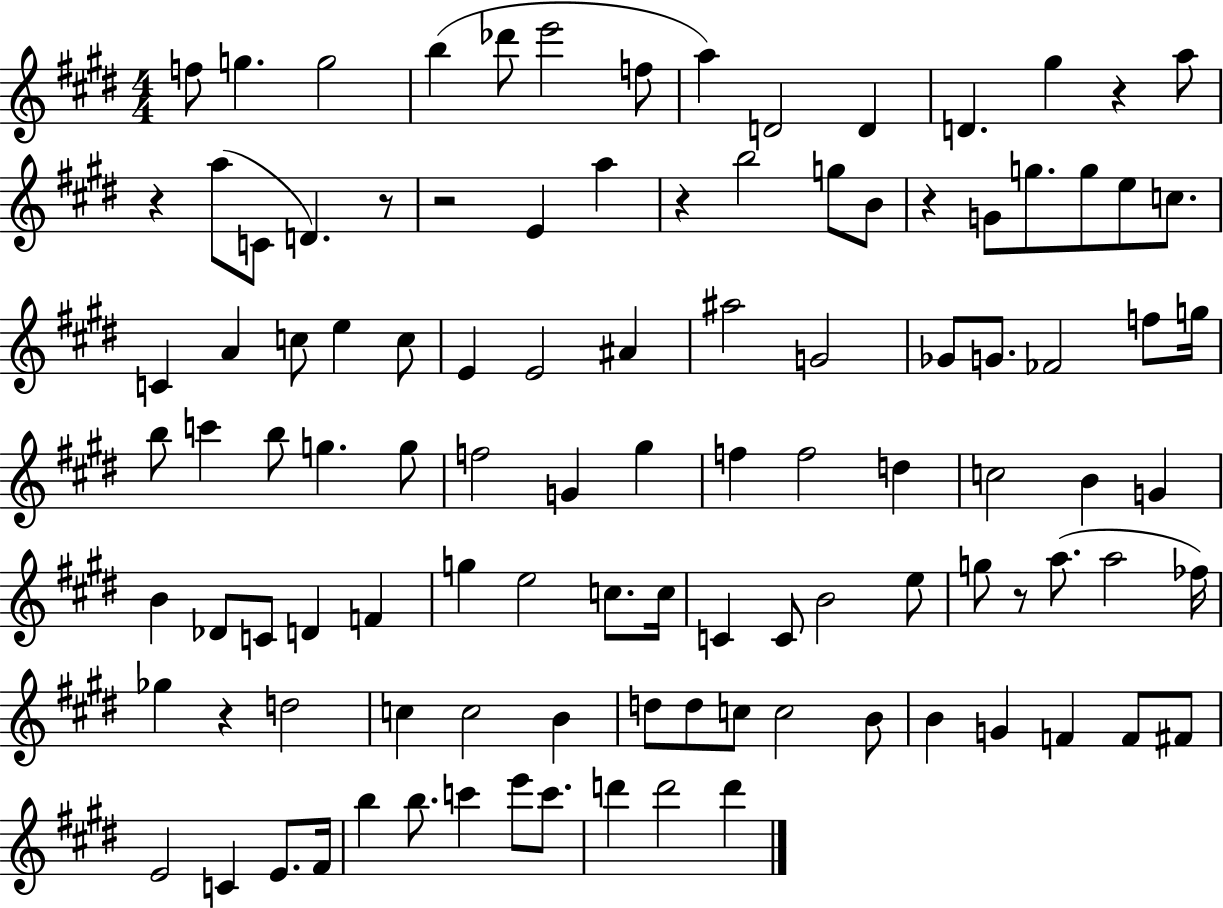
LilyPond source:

{
  \clef treble
  \numericTimeSignature
  \time 4/4
  \key e \major
  f''8 g''4. g''2 | b''4( des'''8 e'''2 f''8 | a''4) d'2 d'4 | d'4. gis''4 r4 a''8 | \break r4 a''8( c'8 d'4.) r8 | r2 e'4 a''4 | r4 b''2 g''8 b'8 | r4 g'8 g''8. g''8 e''8 c''8. | \break c'4 a'4 c''8 e''4 c''8 | e'4 e'2 ais'4 | ais''2 g'2 | ges'8 g'8. fes'2 f''8 g''16 | \break b''8 c'''4 b''8 g''4. g''8 | f''2 g'4 gis''4 | f''4 f''2 d''4 | c''2 b'4 g'4 | \break b'4 des'8 c'8 d'4 f'4 | g''4 e''2 c''8. c''16 | c'4 c'8 b'2 e''8 | g''8 r8 a''8.( a''2 fes''16) | \break ges''4 r4 d''2 | c''4 c''2 b'4 | d''8 d''8 c''8 c''2 b'8 | b'4 g'4 f'4 f'8 fis'8 | \break e'2 c'4 e'8. fis'16 | b''4 b''8. c'''4 e'''8 c'''8. | d'''4 d'''2 d'''4 | \bar "|."
}